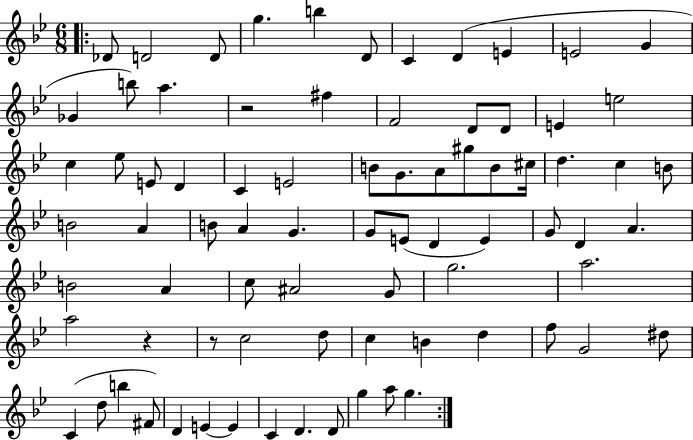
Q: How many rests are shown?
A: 3